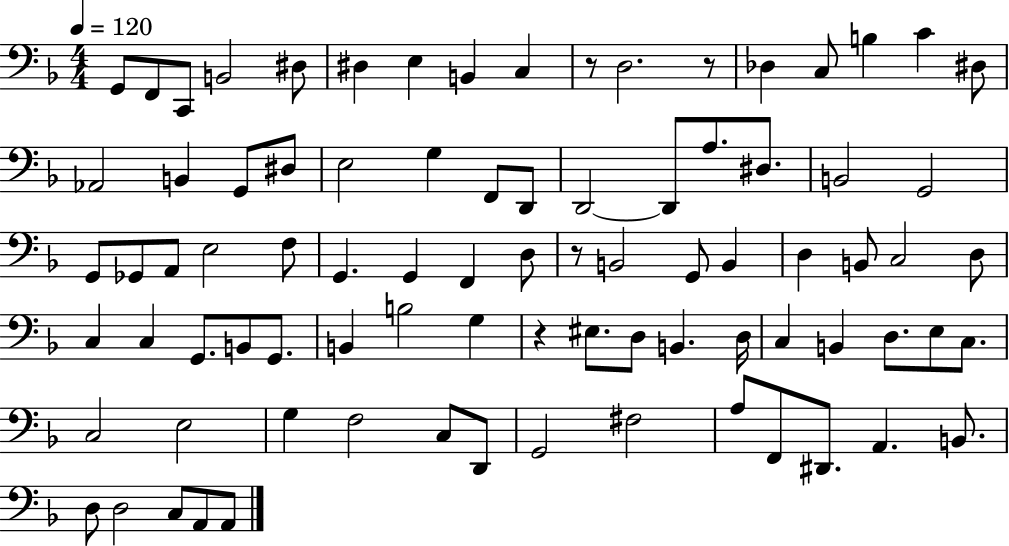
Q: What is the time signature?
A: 4/4